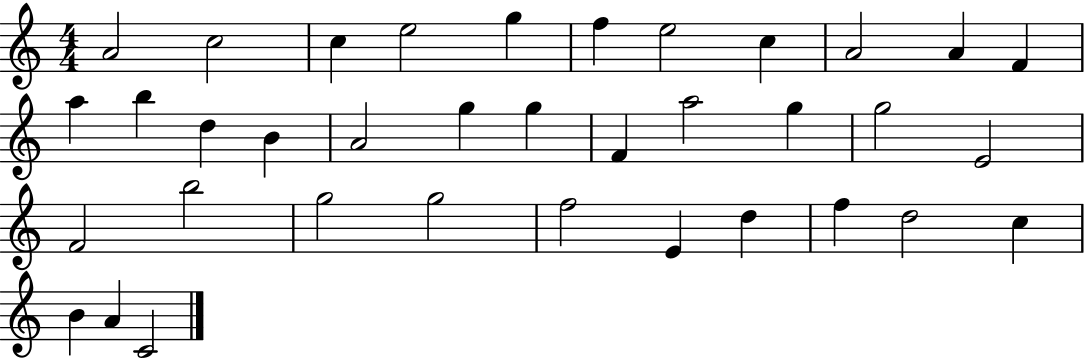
A4/h C5/h C5/q E5/h G5/q F5/q E5/h C5/q A4/h A4/q F4/q A5/q B5/q D5/q B4/q A4/h G5/q G5/q F4/q A5/h G5/q G5/h E4/h F4/h B5/h G5/h G5/h F5/h E4/q D5/q F5/q D5/h C5/q B4/q A4/q C4/h